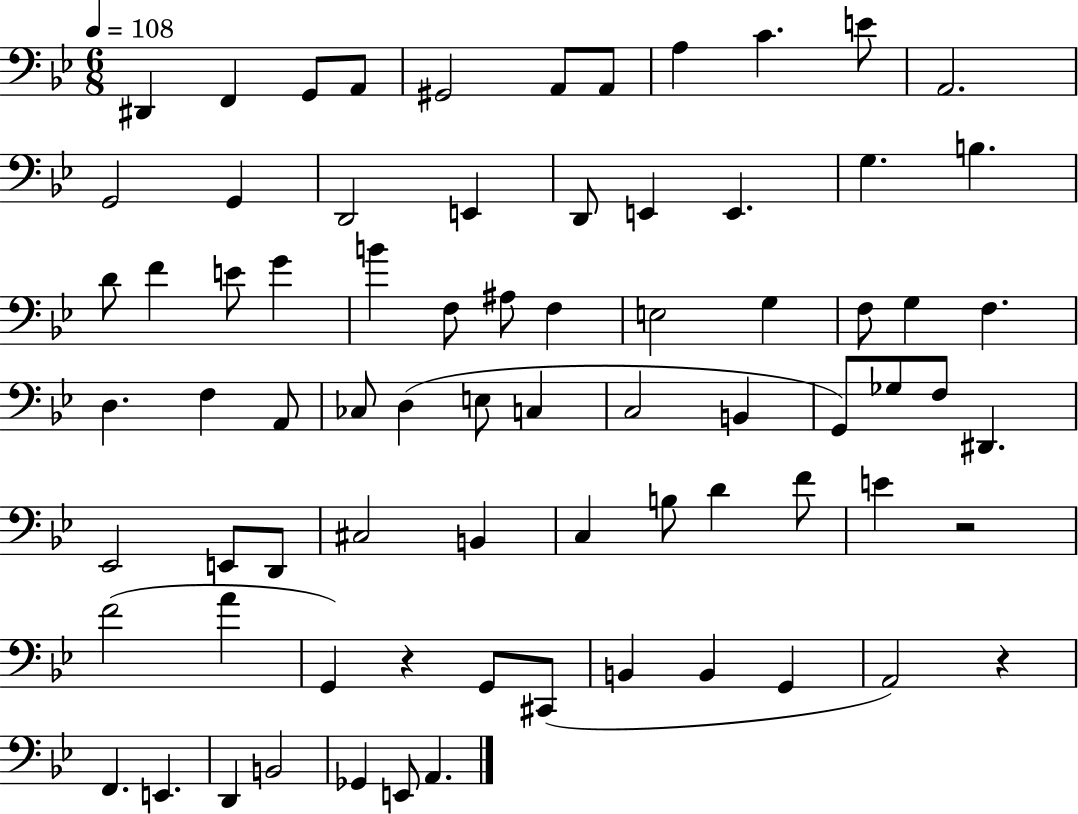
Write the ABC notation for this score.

X:1
T:
M:6/8
L:1/8
Q:1/4=108
K:Bb clef=bass
^D,,2 F,,2 G,, A,, | ^G,,4 A,, A,, | A,2 C3 =E | A,,6 |
G,,4 G,,2 | D,,4 =E,,2 | D,, =E,,2 =E,,3 | G,3 =B,3 |
D F2 =E G2 | =B2 F, ^A, F,2 | =E,4 G,2 | F, G,2 F,3 |
D,3 F,2 A,, | _C, (D,2 =E, =C,2 | C,4 =B,,2 | G,,) _G, F, ^D,,3 |
E,,4 =E,, D,, | ^C,4 =B,,2 | C,2 =B, D2 F | =E2 z4 |
(F4 A2 | G,,2) z2 G,, (^C,, | =B,,2 =B,,2 G,,2 | A,,4) z2 |
F,,3 =E,,3 | D,,2 =B,,4 | _G,,2 =E,, A,,3 |]